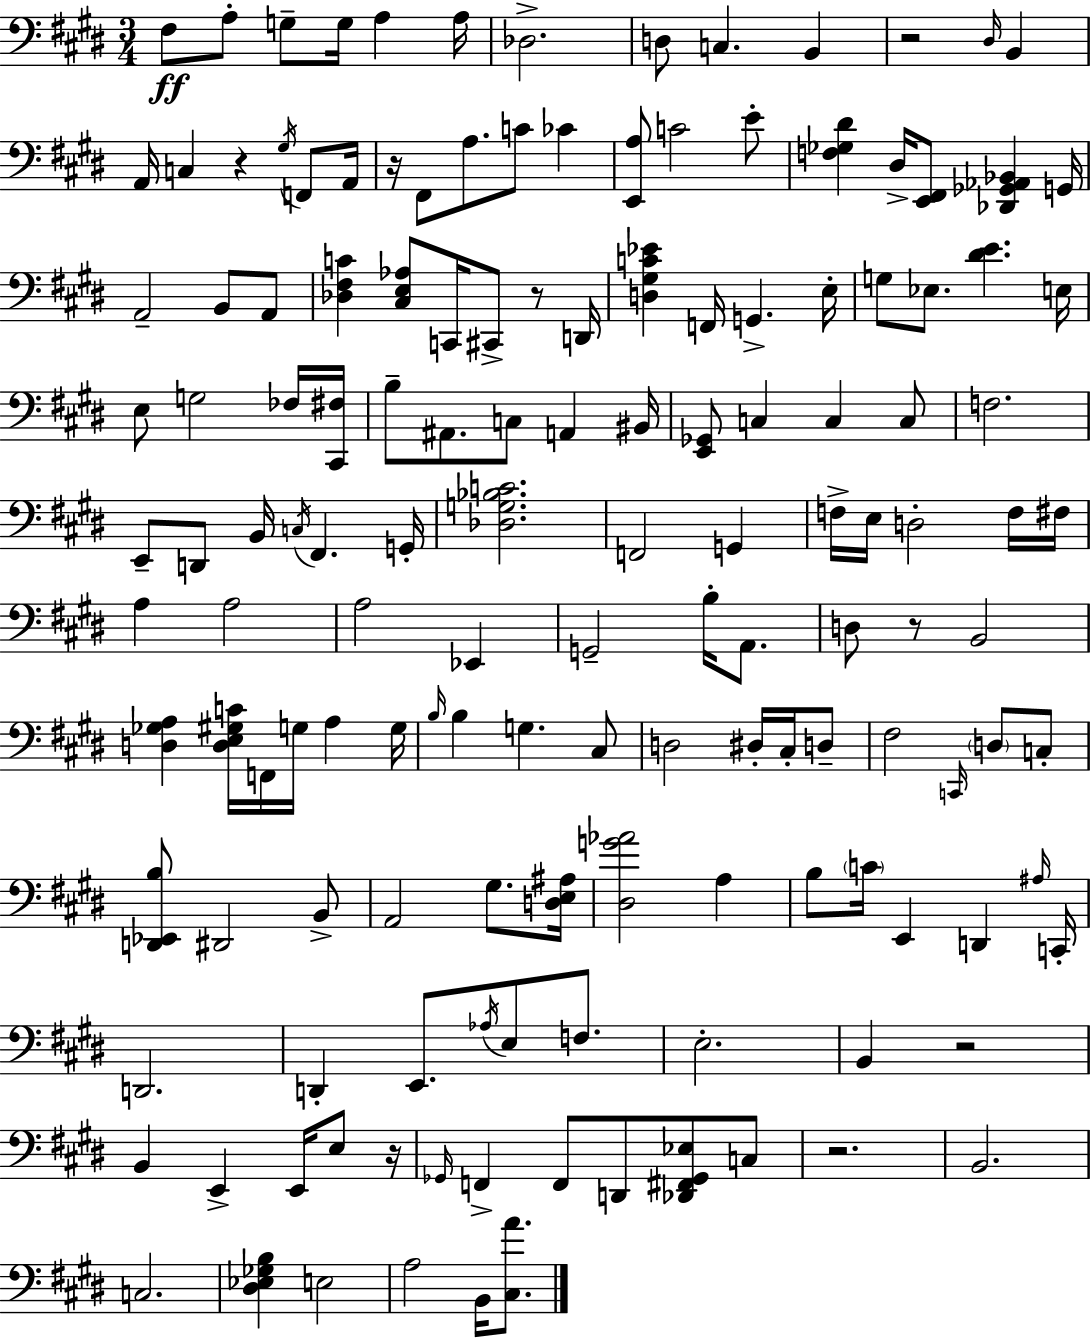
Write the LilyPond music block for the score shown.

{
  \clef bass
  \numericTimeSignature
  \time 3/4
  \key e \major
  fis8\ff a8-. g8-- g16 a4 a16 | des2.-> | d8 c4. b,4 | r2 \grace { dis16 } b,4 | \break a,16 c4 r4 \acciaccatura { gis16 } f,8 a,16 | r16 fis,8 a8. c'8 ces'4 | <e, a>8 c'2 e'8-. | <f ges dis'>4 dis16-> <e, fis,>8 <des, ges, aes, bes,>4 g,16 | \break a,2-- b,8 a,8 | <des fis c'>4 <cis e aes>8 c,16 cis,8-> r8 d,16 | <d gis c' ees'>4 f,16 g,4.-> e16-. | g8 ees8. <dis' e'>4. e16 | \break e8 g2 fes16 <cis, fis>16 | b8-- ais,8. c8 a,4 bis,16 | <e, ges,>8 c4 c4 c8 | f2. | \break e,8-- d,8 b,16 \acciaccatura { c16 } fis,4. g,16-. | <des g bes c'>2. | f,2 g,4 | f16-> e16 d2-. f16 fis16 | \break a4 a2 | a2 ees,4 | g,2-- b16-. a,8. | d8 r8 b,2 | \break <d ges a>4 <d e gis c'>16 f,16 g16 a4 g16 | \grace { b16 } b4 g4. cis8 | d2 dis16-. cis16-. d8-- | fis2 \grace { c,16 } \parenthesize d8 c8-. | \break <d, ees, b>8 dis,2 b,8-> | a,2 gis8. <d e ais>16 | <dis g' aes'>2 a4 | b8 \parenthesize c'16 e,4 d,4 \grace { ais16 } c,16-. | \break d,2. | d,4-. e,8. \acciaccatura { aes16 } e8 f8. | e2.-. | b,4 r2 | \break b,4 e,4-> e,16 e8 r16 | \grace { ges,16 } f,4-> f,8 d,8 <des, fis, ges, ees>8 c8 | r2. | b,2. | \break c2. | <dis ees ges b>4 e2 | a2 b,16 <cis a'>8. | \bar "|."
}